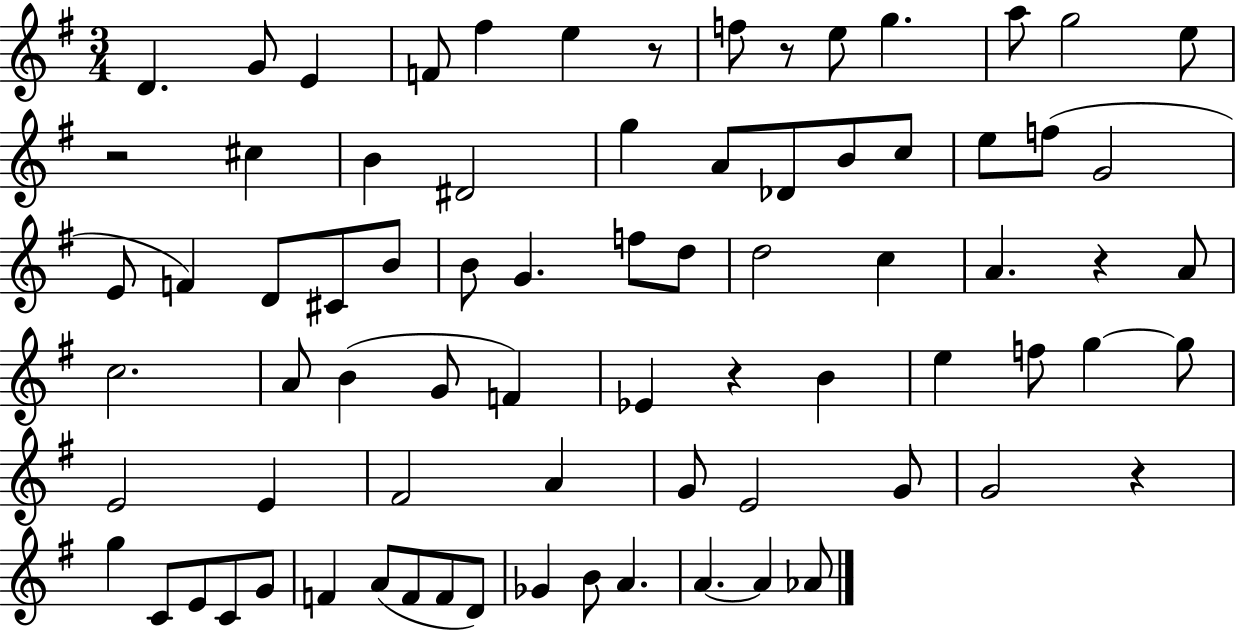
X:1
T:
M:3/4
L:1/8
K:G
D3 G E2 | =F ^f2 e2 z | =f z e g3 | a g4 e |
z4 ^c2 | B2 ^D4 | g2 A _D B c | e (=f G4 |
E =F2) D ^C B | B G3 =f d | d4 c2 | A3 z2 A |
c6 | A (B2 G =F2) | _E2 z2 B2 | e2 =f g2- g |
E4 E2 | F4 A2 | G E4 G | G4 z2 |
g2 C E C G | =F2 (A =F =F D) | _G2 B A3 | A3- A2 _A |]